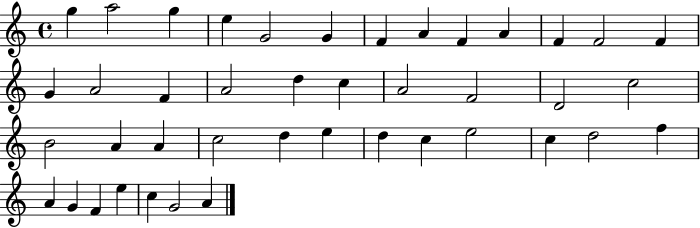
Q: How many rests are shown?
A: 0